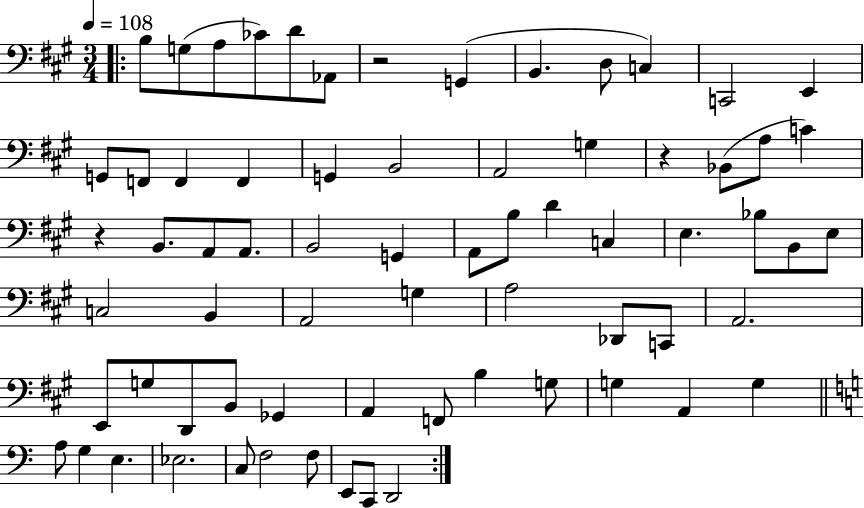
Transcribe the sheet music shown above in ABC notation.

X:1
T:
M:3/4
L:1/8
Q:1/4=108
K:A clef=bass
|: B, (=G, A, _C) D _A,, | z4 (=G,,2 | B,,3 D, =C,2) | =C,,4 E,,2 |
=G,, =F,, =F,,2 =F,,2 | =G,,2 B,,4 | A,,4 =G,2 | z2 (_B,, A, =C2) |
z2 B,,3/2 A,, A,,3/2 | B,,4 =G,,2 | A,, B, D2 =C,2 | E,3 _B, =B,, E, |
=C,4 B,,2 | A,,4 =G,2 | A,4 _D,, =C,, | A,,6 |
E,, =G, D,, B,, _G,,2 | A,,2 =F,, B,2 =G, | =G,2 A,,2 =G,2 ||
K:C clef=bass
A, G,2 E,3 | _E,6 | C, F,4 F, | E,, C,, D,,4 :|